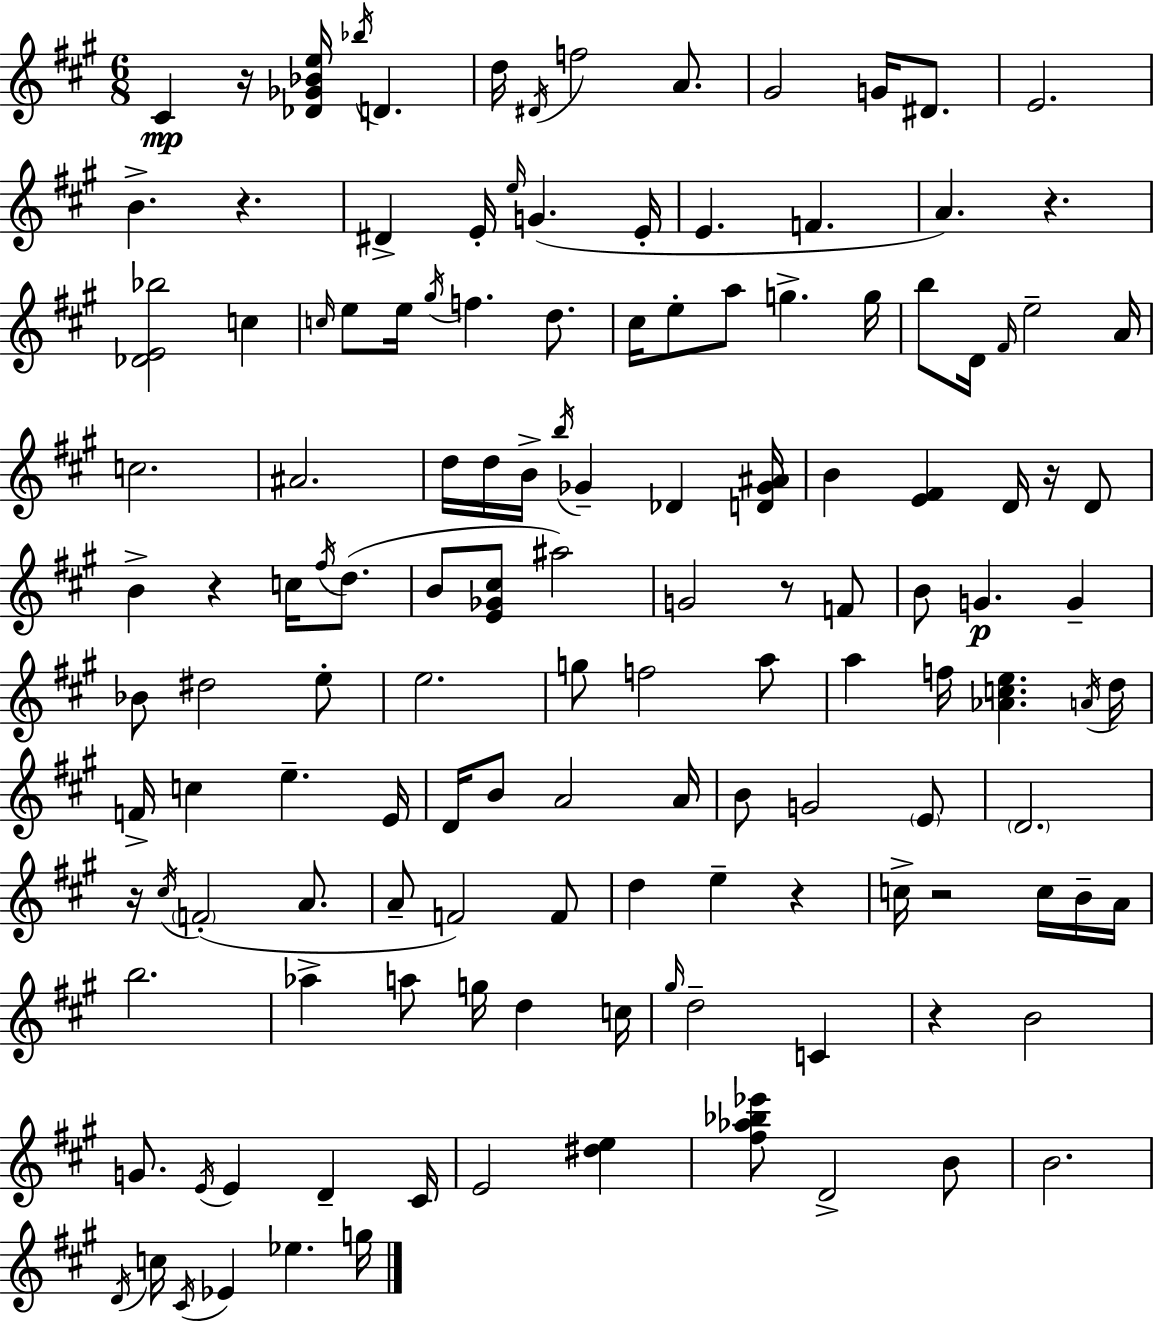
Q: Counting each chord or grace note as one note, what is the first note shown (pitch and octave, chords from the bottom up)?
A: C#4